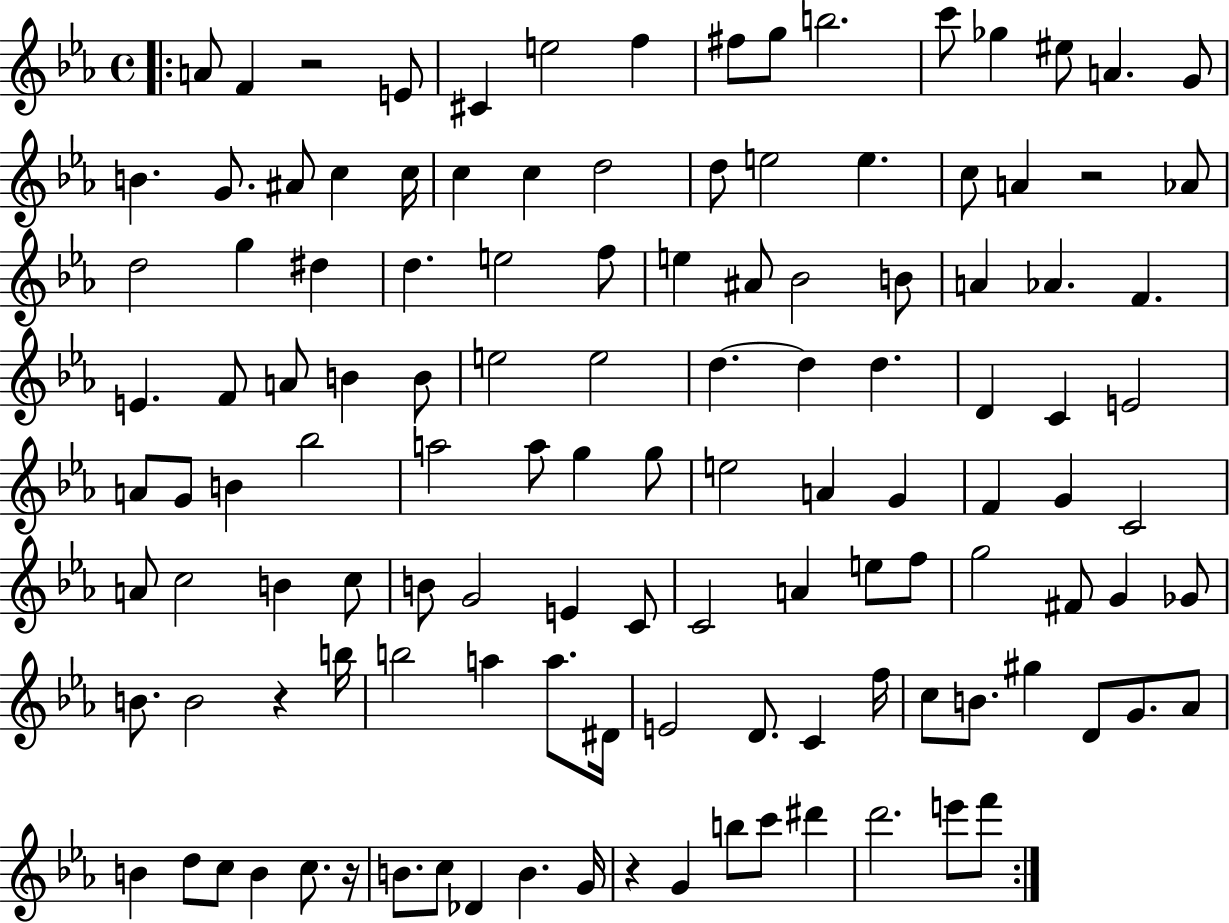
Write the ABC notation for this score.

X:1
T:
M:C
L:1/8
K:Eb
|: =A F2 z4 =E | ^C2 =e4 f2 | ^f g =b6 | c' _g2 ^e =A3 =G |
=B3 G3/2 ^A c2 c/2 | c2 c2 d4 | d =e4 =e3 | c =A2 z4 _A |
d4 g2 ^d2 | d3 =e4 f | =e2 ^A B4 =B | =A2 _A3 F3 |
=E3 F =A =B2 =B | =e4 =e4 | d3- d2 d3 | D2 C2 =E4 |
=A G =B2 _b4 | =a4 =a g2 g | =e4 =A2 G2 | F2 G2 C4 |
=A c4 =B2 c | =B G4 =E2 C | C4 =A2 =e f | g4 ^F G2 _G |
=B3/2 =B4 z2 =b/2 | =b4 =a2 =a3/2 ^D/2 | =E4 D3/2 C2 f/2 | c =B3/2 ^g2 D =G3/2 A |
=B2 d c =B2 c3/2 z/2 | =B3/2 c _D2 =B3 G/2 | z2 G2 =b c' ^d'2 | d'6 =e' f' :|